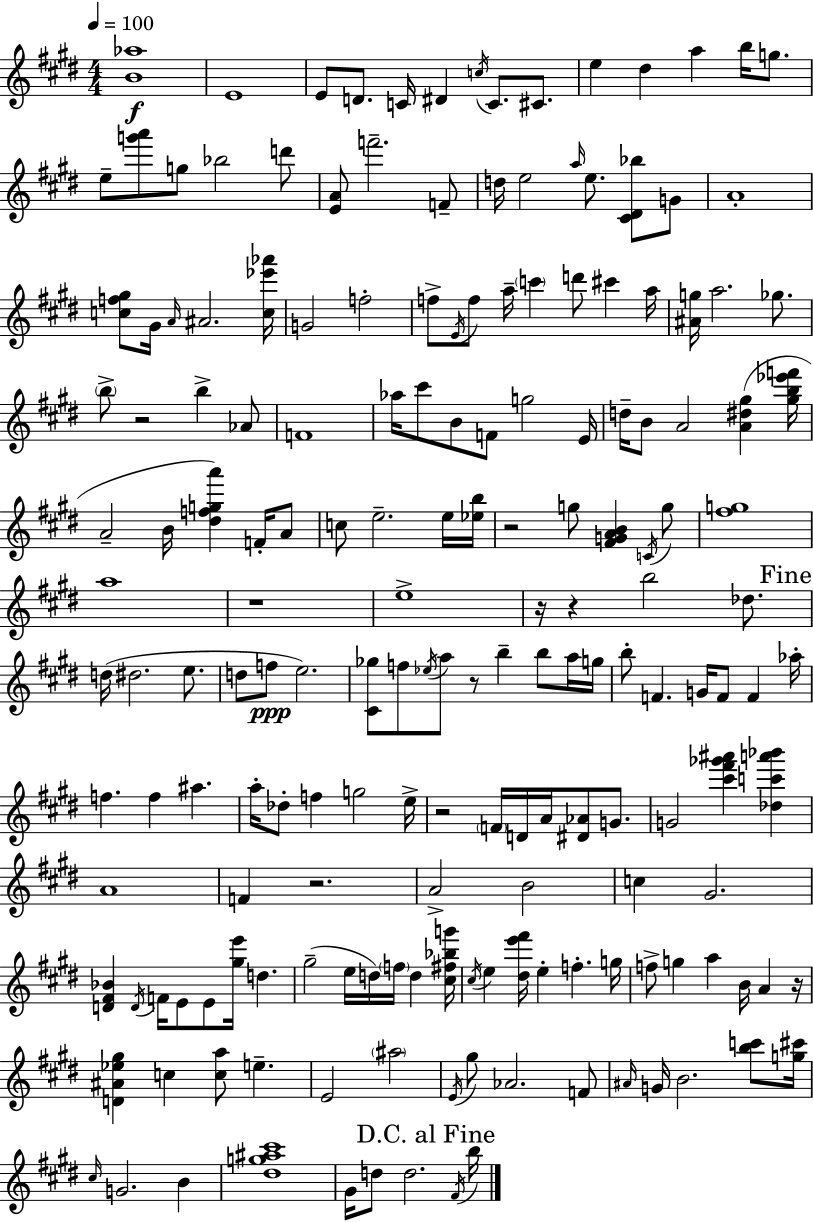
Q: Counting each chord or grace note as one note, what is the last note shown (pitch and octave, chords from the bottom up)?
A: B5